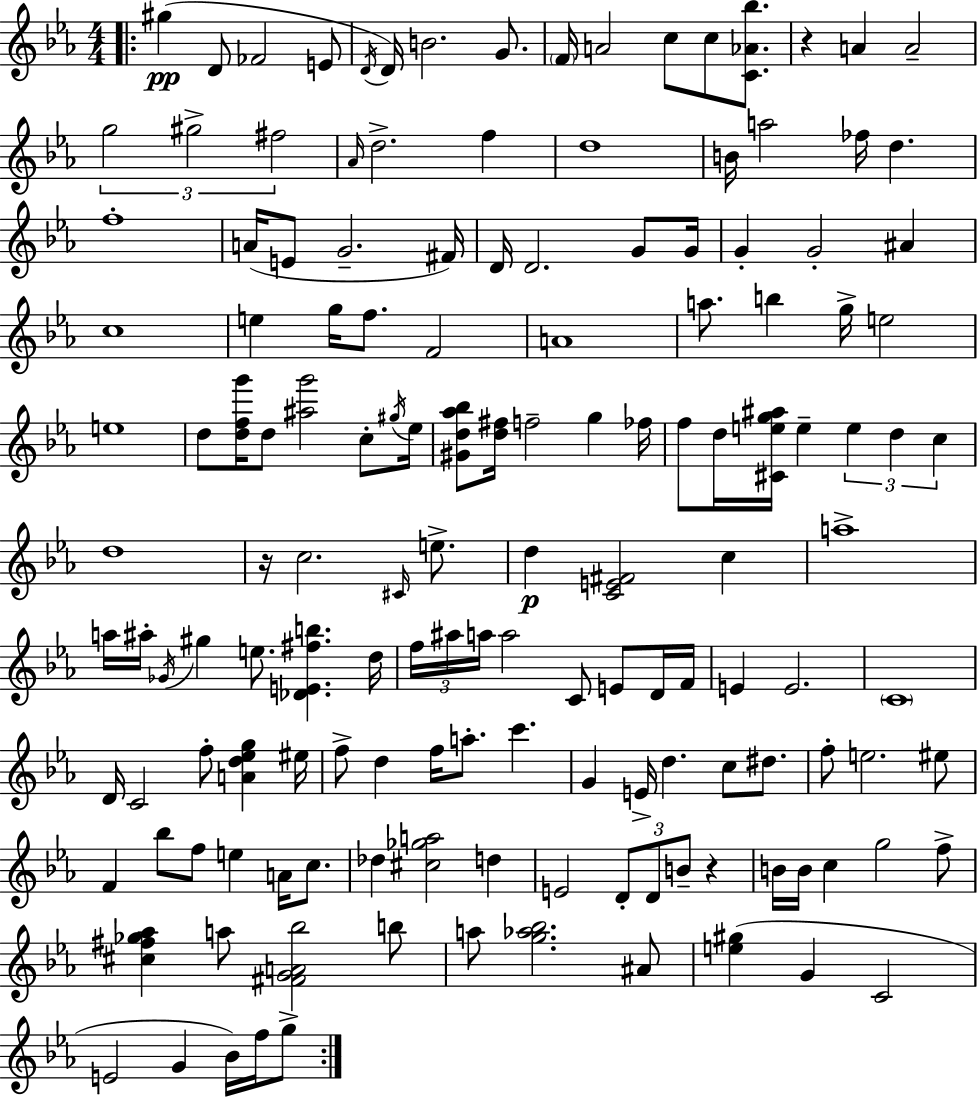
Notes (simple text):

G#5/q D4/e Fb4/h E4/e {D4/s} D4/s B4/h. G4/e. F4/s A4/h C5/e C5/e [C4,Ab4,Bb5]/e. R/q A4/q A4/h 3(G5/h G#5/h F#5/h) {Ab4/s} D5/h. F5/q D5/w B4/s A5/h Fb5/s D5/q. F5/w A4/s E4/e G4/h. F#4/s D4/s D4/h. G4/e G4/s G4/q G4/h A#4/q C5/w E5/q G5/s F5/e. F4/h A4/w A5/e. B5/q G5/s E5/h E5/w D5/e [D5,F5,G6]/s D5/e [A#5,G6]/h C5/e {G#5/s} Eb5/s [G#4,D5,Ab5,Bb5]/e [D5,F#5]/s F5/h G5/q Fb5/s F5/e D5/s [C#4,E5,G5,A#5]/s E5/q 3(E5/q D5/q C5/q) D5/w R/s C5/h. {C#4/s} E5/e. D5/q [C4,E4,F#4]/h C5/q A5/w A5/s A#5/s {Gb4/s} G#5/q E5/e. [Db4,E4,F#5,B5]/q. D5/s 3(F5/s A#5/s A5/s) A5/h C4/e E4/e D4/s F4/s E4/q E4/h. C4/w D4/s C4/h F5/e [A4,D5,Eb5,G5]/q E#5/s F5/e D5/q F5/s A5/e. C6/q. G4/q E4/s D5/q. C5/e D#5/e. F5/e E5/h. E#5/e F4/q Bb5/e F5/e E5/q A4/s C5/e. Db5/q [C#5,Gb5,A5]/h D5/q E4/h 3(D4/e D4/e B4/e) R/q B4/s B4/s C5/q G5/h F5/e [C#5,F#5,Gb5,Ab5]/q A5/e [F#4,G4,A4,Bb5]/h B5/e A5/e [G5,Ab5,Bb5]/h. A#4/e [E5,G#5]/q G4/q C4/h E4/h G4/q Bb4/s F5/s G5/e